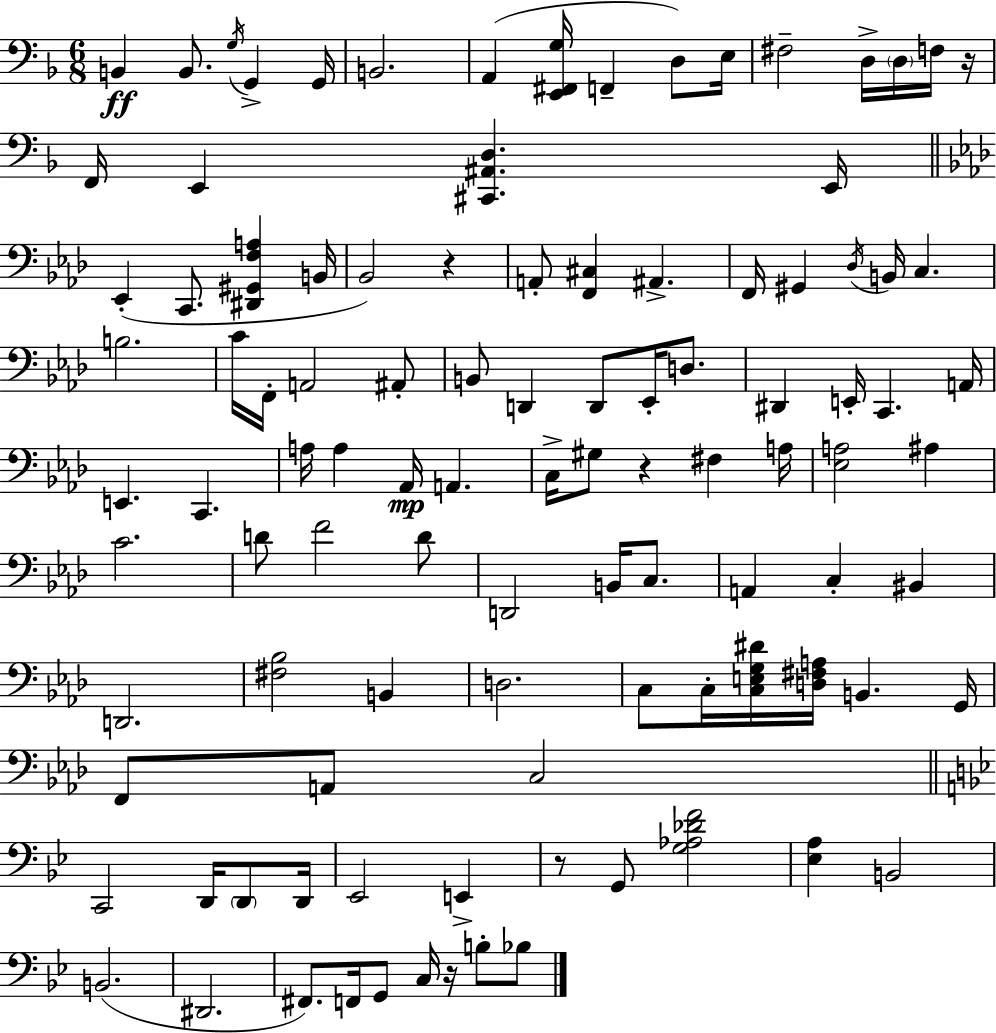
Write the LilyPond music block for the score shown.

{
  \clef bass
  \numericTimeSignature
  \time 6/8
  \key d \minor
  b,4\ff b,8. \acciaccatura { g16 } g,4-> g,16 | b,2. | a,4( <e, fis, g>16 f,4-- d8) e16 | fis2-- d16-> \parenthesize d16 f16 r16 | \break f,16 e,4 <cis, ais, d>4. e,16 | \bar "||" \break \key aes \major ees,4-.( c,8. <dis, gis, f a>4 b,16 | bes,2) r4 | a,8-. <f, cis>4 ais,4.-> | f,16 gis,4 \acciaccatura { des16 } b,16 c4. | \break b2. | c'16 f,16-. a,2 ais,8-. | b,8 d,4 d,8 ees,16-. d8. | dis,4 e,16-. c,4. a,16 | \break e,4. c,4. | a16 a4 aes,16\mp a,4. | c16-> gis8 r4 fis4 a16 | <ees a>2 ais4 | \break c'2. | d'8 f'2 d'8 | d,2 b,16 c8. | a,4 c4-. bis,4 | \break d,2. | <fis bes>2 b,4 | d2. | c8 c16-. <c e g dis'>16 <d fis a>16 b,4. g,16 | \break f,8 a,8 c2 | \bar "||" \break \key g \minor c,2 d,16 \parenthesize d,8 d,16 | ees,2 e,4-> | r8 g,8 <g aes des' f'>2 | <ees a>4 b,2 | \break b,2.( | dis,2. | fis,8.) f,16 g,8 c16 r16 b8-. bes8 | \bar "|."
}